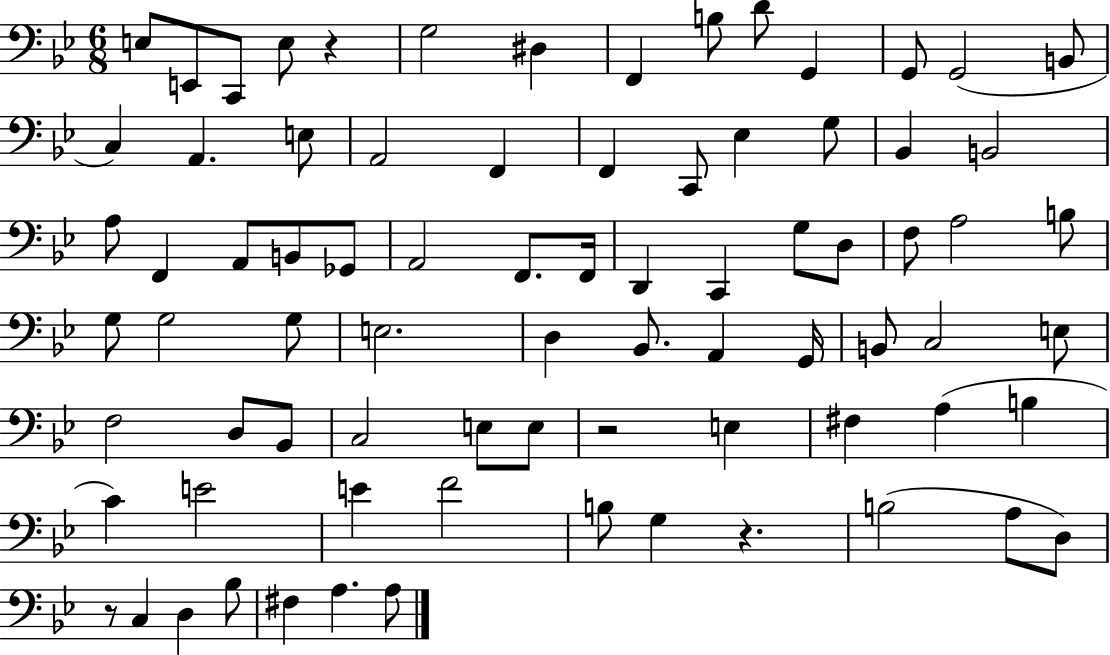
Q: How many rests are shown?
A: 4